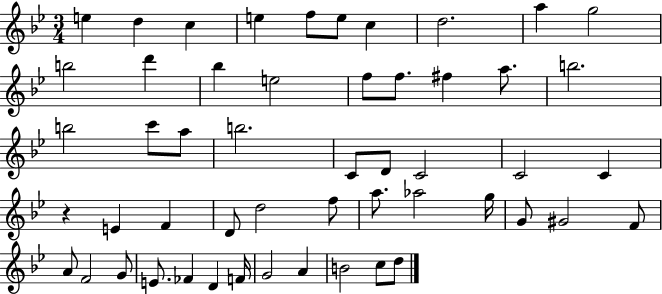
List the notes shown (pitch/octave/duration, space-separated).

E5/q D5/q C5/q E5/q F5/e E5/e C5/q D5/h. A5/q G5/h B5/h D6/q Bb5/q E5/h F5/e F5/e. F#5/q A5/e. B5/h. B5/h C6/e A5/e B5/h. C4/e D4/e C4/h C4/h C4/q R/q E4/q F4/q D4/e D5/h F5/e A5/e. Ab5/h G5/s G4/e G#4/h F4/e A4/e F4/h G4/e E4/e. Fb4/q D4/q F4/s G4/h A4/q B4/h C5/e D5/e